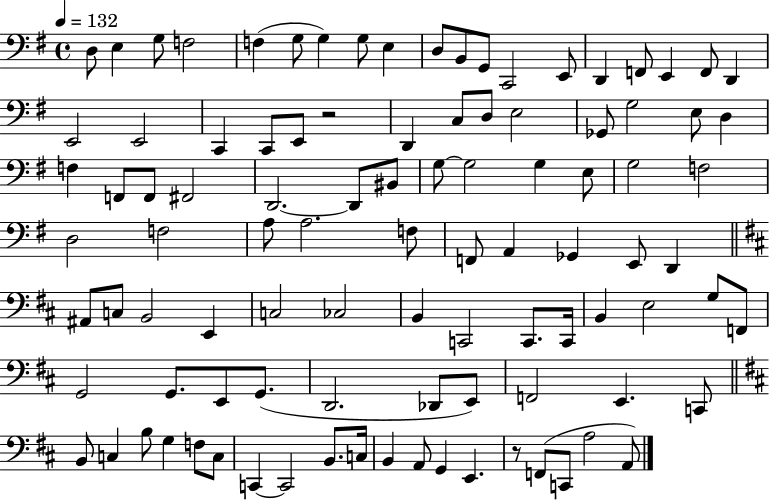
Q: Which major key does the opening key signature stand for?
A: G major